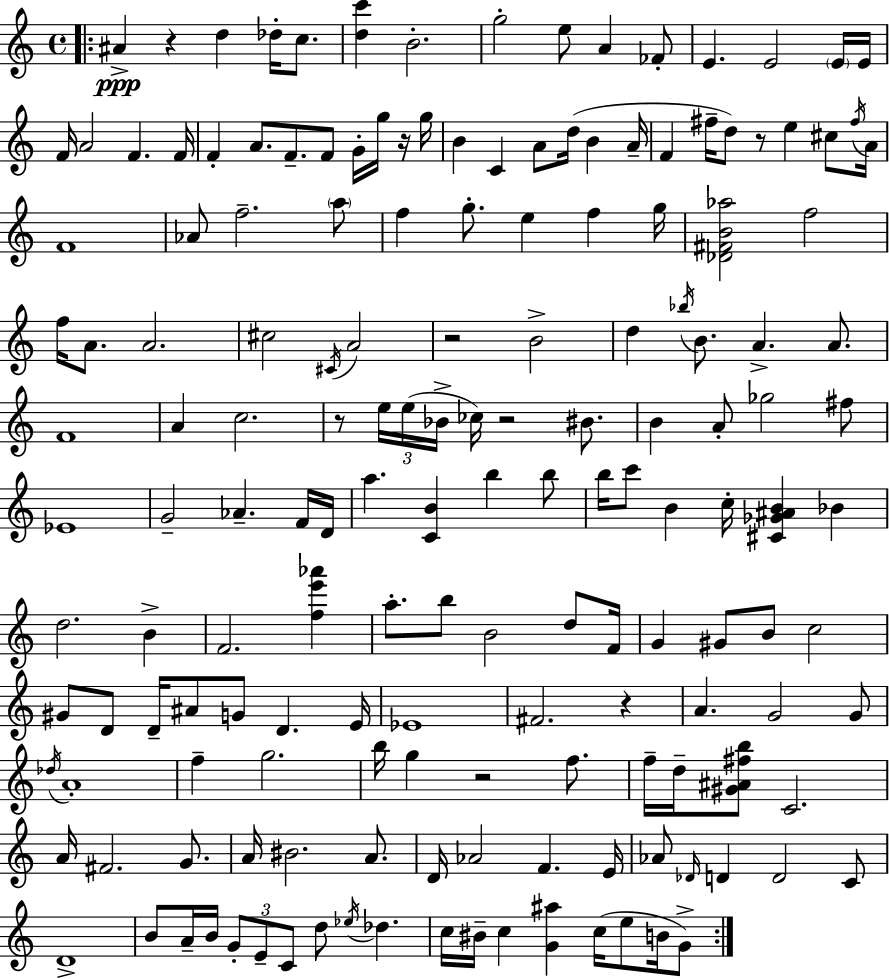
X:1
T:
M:C
L:1/8
K:C
|: !ppp!!accent!^A2 z2 d2 ._d/2 c3/2 | [dc']2 .B6 | .g4 e A2 ._F | E3 E4 E/2 E/2 |
F/2 A4 F3 F/2 | .F2 A3/2 !tenuto!F3/2 F .G/2 g/2 z/2 g/2 | B2 C2 A (d/2 B2 !tenuto!A/2 | F2 !tenuto!^f/2 d) z e2 ^c {/^f/2} A/2 |
F8 | _A !tenuto!f6 =a | f2 .g3/2 e2 f2 g/2 | [_D^FB_a]4 =f4 |
f/2 A3/2 A6 | ^c4 {/^C/2} A4 | z4 !accent!B4 | d2 {/_b/2} =B3/2 !accent!A3 A3/2 |
F8 | A2 c6 | z (3e/2 (e/2 !accent!_B/2 _c/2) z4 ^B3/2 | B2 .A _g4 ^f |
_E8 | !tenuto!G4 !tenuto!_A3 F/2 D/2 | a3 [CB]2 b2 b | b/2 c' B2 .c/2 [^C_G^AB]2 _B2 |
d6 !accent!B2 | F6 [fe'_a']2 | .a3/2 b B4 d F/2 | G2 ^G B c4 |
^G D !tenuto!D/2 ^A =G D3 E/2 | _E8 | ^F6 z2 | A3 G4 G |
{/_d/2} .A8 | !tenuto!f2 g6 | b/2 g2 z4 f3/2 | !tenuto!f/2 !tenuto!d/2 [^G^A^fb] C6 |
A/2 ^F6 G3/2 | A/2 ^B6 A3/2 | D/2 _A4 F3 E/2 | _A {_D/2} =D2 =D4 C |
!accent!D8 | B !tenuto!A/2 B/2 (3.G !tenuto!E C d {/_e/2} _d3 | c/2 !tenuto!^B/2 c2 [G^a]2 (c/2 e =B/2 !accent!G) :|